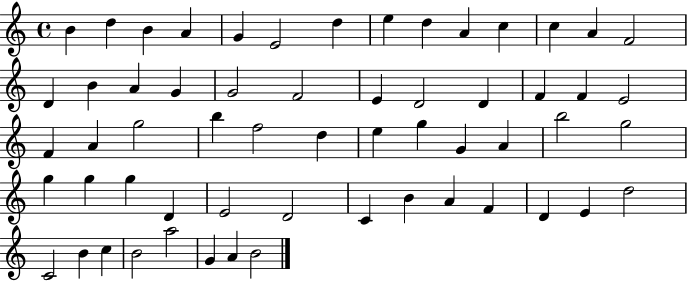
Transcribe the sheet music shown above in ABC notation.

X:1
T:
M:C
L:1/8
K:C
B2 d2 B2 A2 | G2 E4 d2 | e2 d2 A2 c2 | c2 A2 F4 |
D2 B2 A2 G2 | G4 F4 | E2 D4 D2 | F2 F2 E4 |
F2 A2 g4 | b2 f4 d2 | e2 g2 G2 A2 | b4 g4 |
g2 g2 g2 D2 | E4 D4 | C2 B2 A2 F2 | D2 E2 d4 |
C4 B2 c2 | B4 a4 | G2 A2 B4 |]